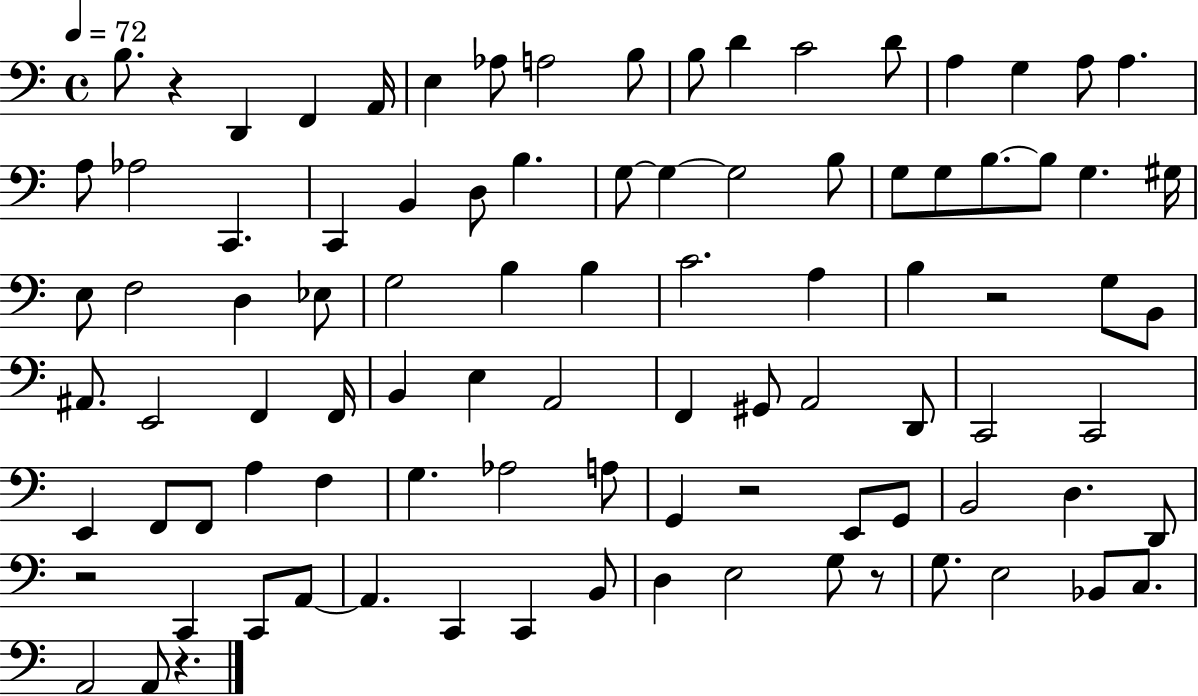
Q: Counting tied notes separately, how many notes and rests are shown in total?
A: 94